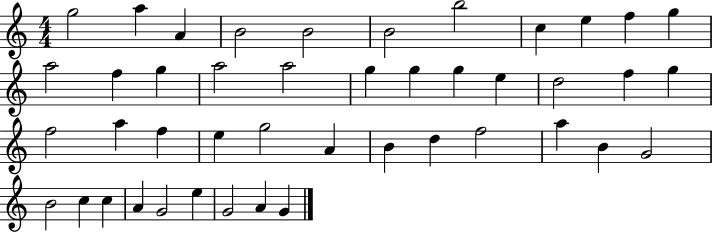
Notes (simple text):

G5/h A5/q A4/q B4/h B4/h B4/h B5/h C5/q E5/q F5/q G5/q A5/h F5/q G5/q A5/h A5/h G5/q G5/q G5/q E5/q D5/h F5/q G5/q F5/h A5/q F5/q E5/q G5/h A4/q B4/q D5/q F5/h A5/q B4/q G4/h B4/h C5/q C5/q A4/q G4/h E5/q G4/h A4/q G4/q